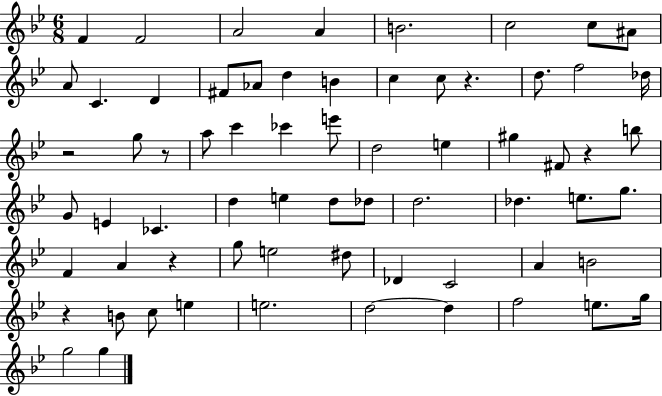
F4/q F4/h A4/h A4/q B4/h. C5/h C5/e A#4/e A4/e C4/q. D4/q F#4/e Ab4/e D5/q B4/q C5/q C5/e R/q. D5/e. F5/h Db5/s R/h G5/e R/e A5/e C6/q Cb6/q E6/e D5/h E5/q G#5/q F#4/e R/q B5/e G4/e E4/q Cb4/q. D5/q E5/q D5/e Db5/e D5/h. Db5/q. E5/e. G5/e. F4/q A4/q R/q G5/e E5/h D#5/e Db4/q C4/h A4/q B4/h R/q B4/e C5/e E5/q E5/h. D5/h D5/q F5/h E5/e. G5/s G5/h G5/q